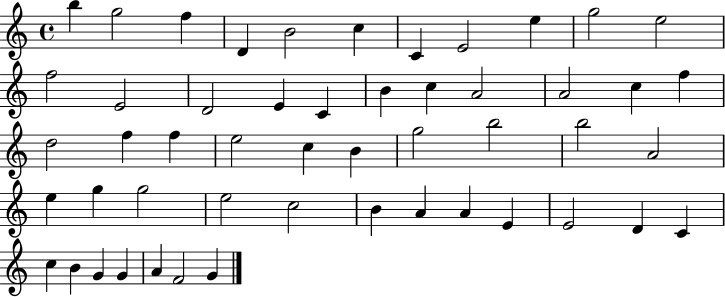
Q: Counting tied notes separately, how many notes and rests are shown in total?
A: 51